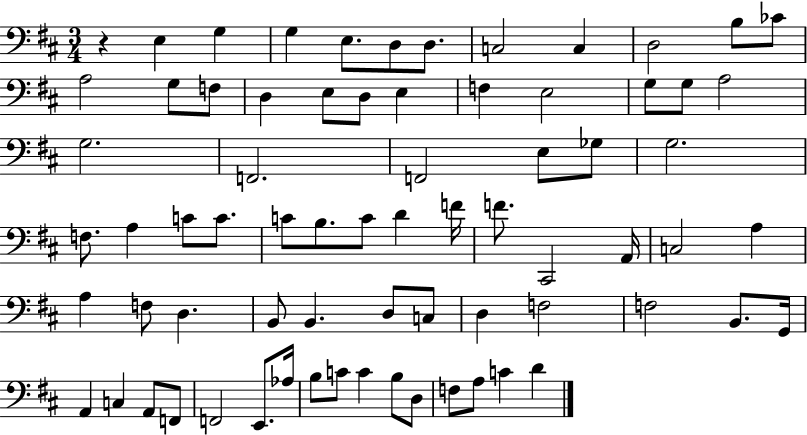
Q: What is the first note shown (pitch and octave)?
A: E3